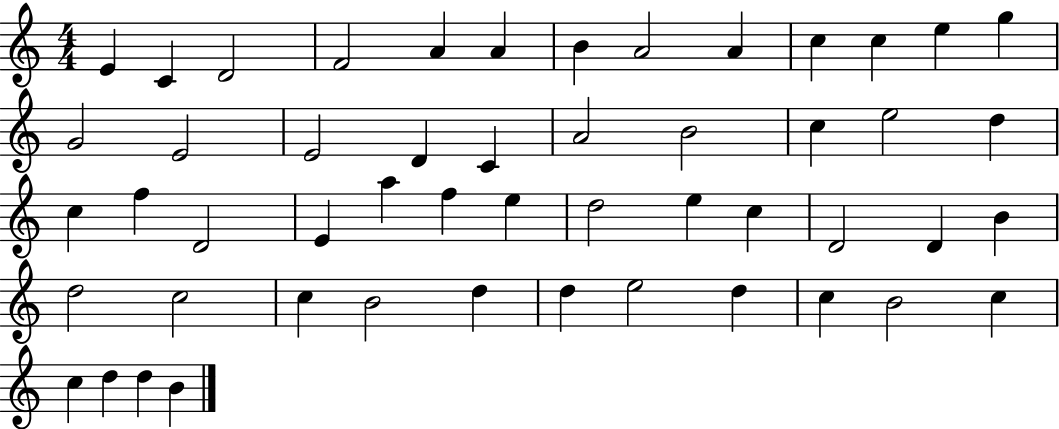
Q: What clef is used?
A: treble